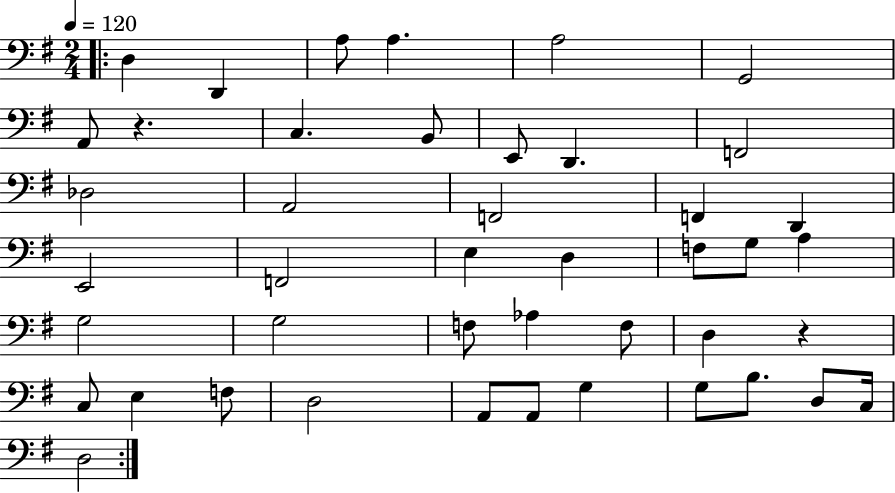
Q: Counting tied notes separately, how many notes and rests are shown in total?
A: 44